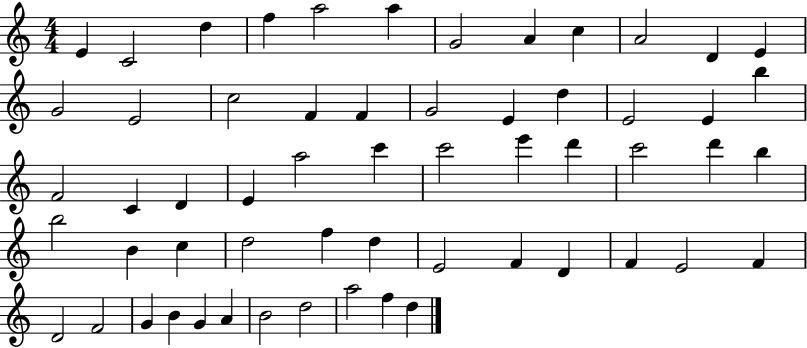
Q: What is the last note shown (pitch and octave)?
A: D5